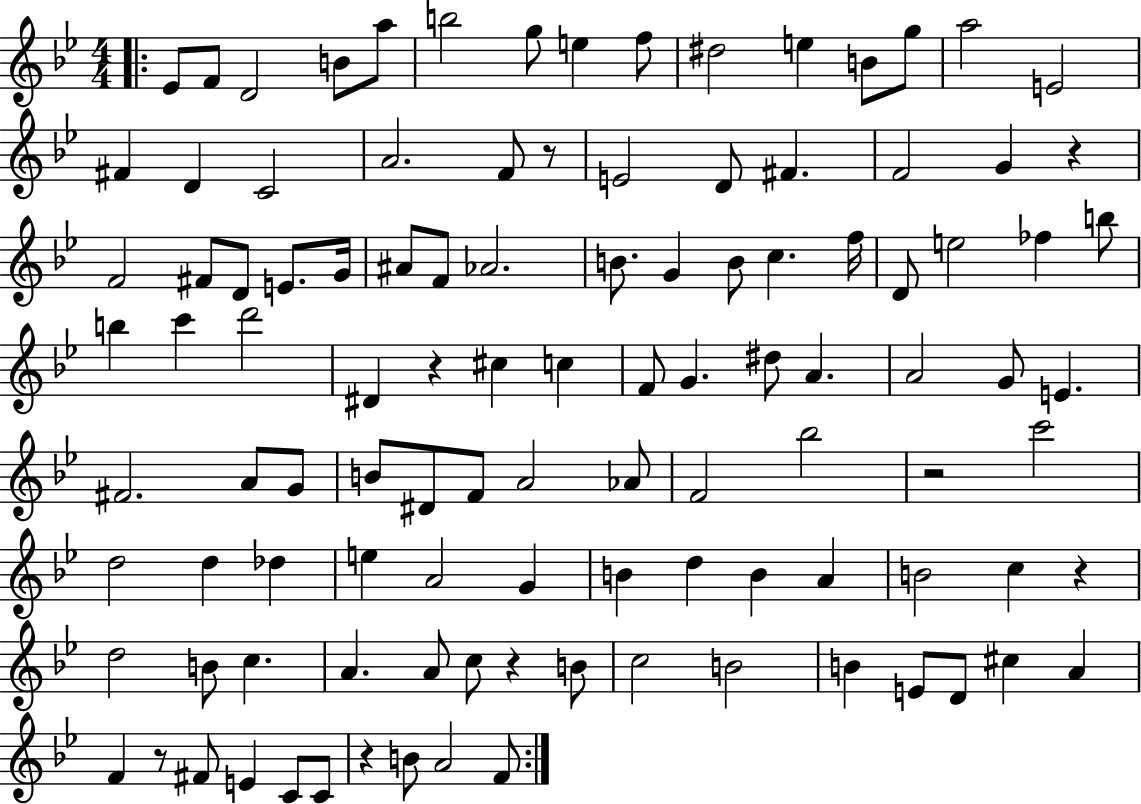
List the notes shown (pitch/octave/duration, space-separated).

Eb4/e F4/e D4/h B4/e A5/e B5/h G5/e E5/q F5/e D#5/h E5/q B4/e G5/e A5/h E4/h F#4/q D4/q C4/h A4/h. F4/e R/e E4/h D4/e F#4/q. F4/h G4/q R/q F4/h F#4/e D4/e E4/e. G4/s A#4/e F4/e Ab4/h. B4/e. G4/q B4/e C5/q. F5/s D4/e E5/h Fb5/q B5/e B5/q C6/q D6/h D#4/q R/q C#5/q C5/q F4/e G4/q. D#5/e A4/q. A4/h G4/e E4/q. F#4/h. A4/e G4/e B4/e D#4/e F4/e A4/h Ab4/e F4/h Bb5/h R/h C6/h D5/h D5/q Db5/q E5/q A4/h G4/q B4/q D5/q B4/q A4/q B4/h C5/q R/q D5/h B4/e C5/q. A4/q. A4/e C5/e R/q B4/e C5/h B4/h B4/q E4/e D4/e C#5/q A4/q F4/q R/e F#4/e E4/q C4/e C4/e R/q B4/e A4/h F4/e